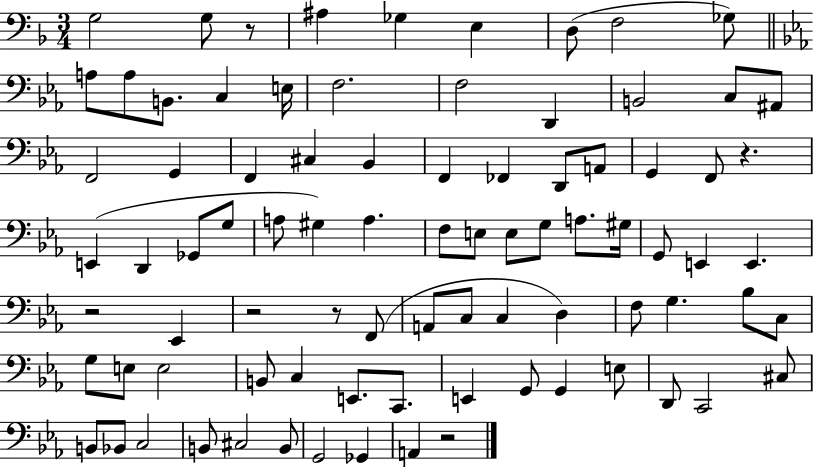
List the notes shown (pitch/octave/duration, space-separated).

G3/h G3/e R/e A#3/q Gb3/q E3/q D3/e F3/h Gb3/e A3/e A3/e B2/e. C3/q E3/s F3/h. F3/h D2/q B2/h C3/e A#2/e F2/h G2/q F2/q C#3/q Bb2/q F2/q Fb2/q D2/e A2/e G2/q F2/e R/q. E2/q D2/q Gb2/e G3/e A3/e G#3/q A3/q. F3/e E3/e E3/e G3/e A3/e. G#3/s G2/e E2/q E2/q. R/h Eb2/q R/h R/e F2/e A2/e C3/e C3/q D3/q F3/e G3/q. Bb3/e C3/e G3/e E3/e E3/h B2/e C3/q E2/e. C2/e. E2/q G2/e G2/q E3/e D2/e C2/h C#3/e B2/e Bb2/e C3/h B2/e C#3/h B2/e G2/h Gb2/q A2/q R/h